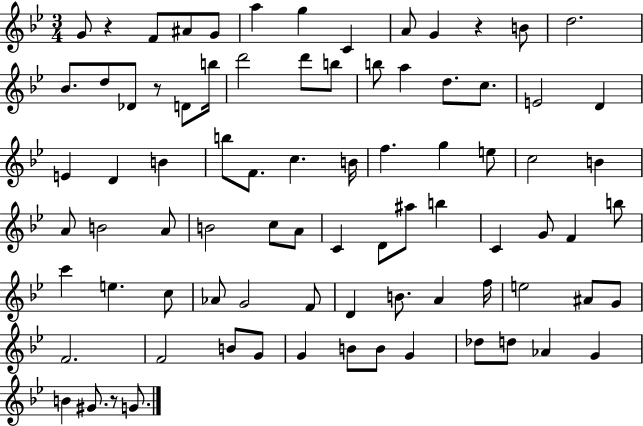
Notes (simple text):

G4/e R/q F4/e A#4/e G4/e A5/q G5/q C4/q A4/e G4/q R/q B4/e D5/h. Bb4/e. D5/e Db4/e R/e D4/e B5/s D6/h D6/e B5/e B5/e A5/q D5/e. C5/e. E4/h D4/q E4/q D4/q B4/q B5/e F4/e. C5/q. B4/s F5/q. G5/q E5/e C5/h B4/q A4/e B4/h A4/e B4/h C5/e A4/e C4/q D4/e A#5/e B5/q C4/q G4/e F4/q B5/e C6/q E5/q. C5/e Ab4/e G4/h F4/e D4/q B4/e. A4/q F5/s E5/h A#4/e G4/e F4/h. F4/h B4/e G4/e G4/q B4/e B4/e G4/q Db5/e D5/e Ab4/q G4/q B4/q G#4/e. R/e G4/e.